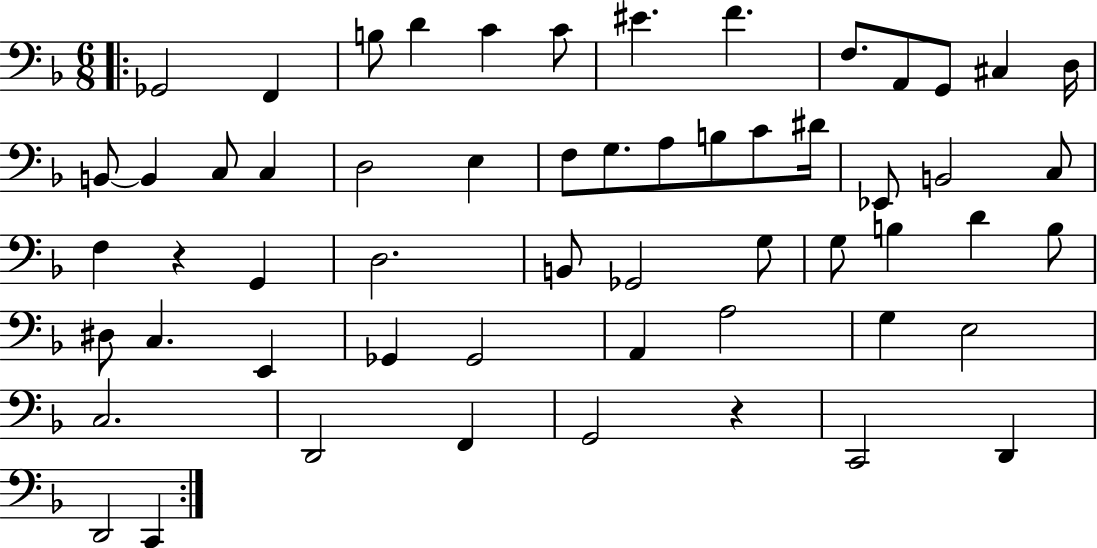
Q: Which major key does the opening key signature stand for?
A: F major